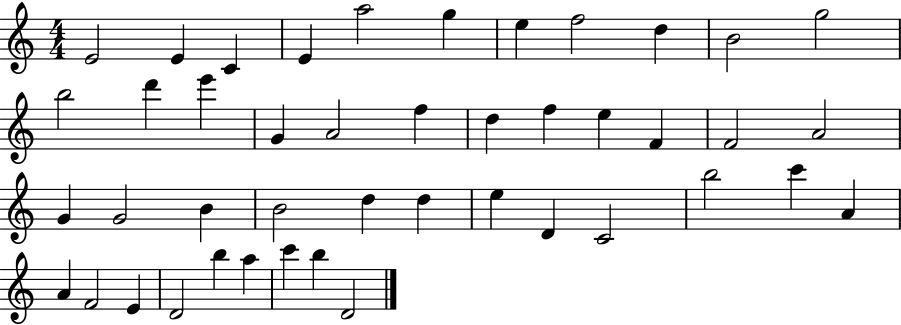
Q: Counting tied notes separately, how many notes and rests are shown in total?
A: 44